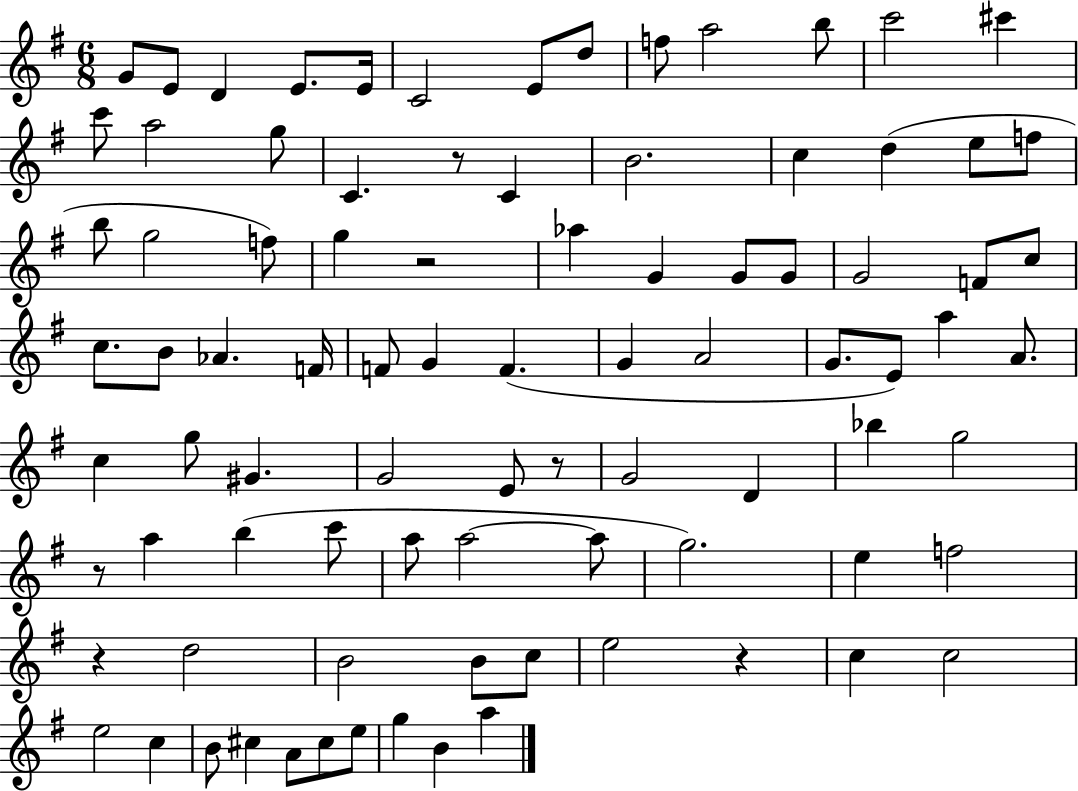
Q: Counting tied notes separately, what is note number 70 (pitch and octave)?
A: E5